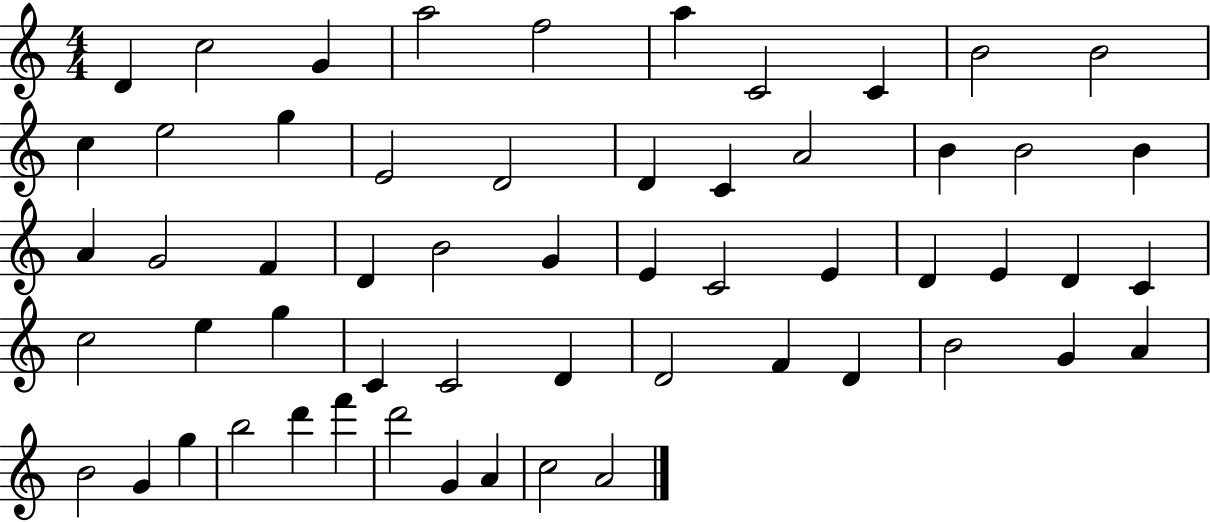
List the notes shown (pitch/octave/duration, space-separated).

D4/q C5/h G4/q A5/h F5/h A5/q C4/h C4/q B4/h B4/h C5/q E5/h G5/q E4/h D4/h D4/q C4/q A4/h B4/q B4/h B4/q A4/q G4/h F4/q D4/q B4/h G4/q E4/q C4/h E4/q D4/q E4/q D4/q C4/q C5/h E5/q G5/q C4/q C4/h D4/q D4/h F4/q D4/q B4/h G4/q A4/q B4/h G4/q G5/q B5/h D6/q F6/q D6/h G4/q A4/q C5/h A4/h